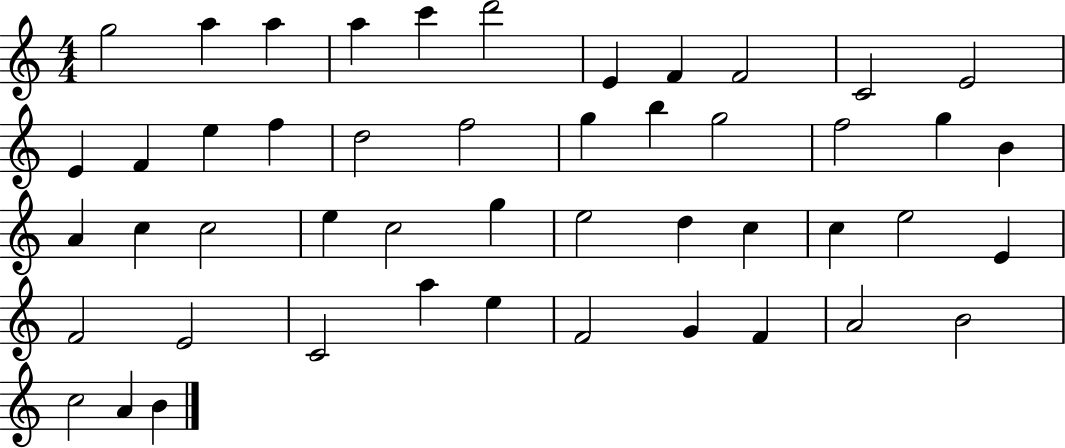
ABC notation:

X:1
T:
M:4/4
L:1/8
K:C
g4 a2 a2 | a2 c'2 d'4 | E2 F2 F4 | C4 E4 |
E2 F2 e2 f2 | d4 f4 | g2 b2 g4 | f4 g2 B2 |
A2 c2 c4 | e2 c4 g2 | e4 d2 c2 | c2 e4 E2 |
F4 E4 | C4 a2 e2 | F4 G2 F2 | A4 B4 |
c4 A2 B2 |]